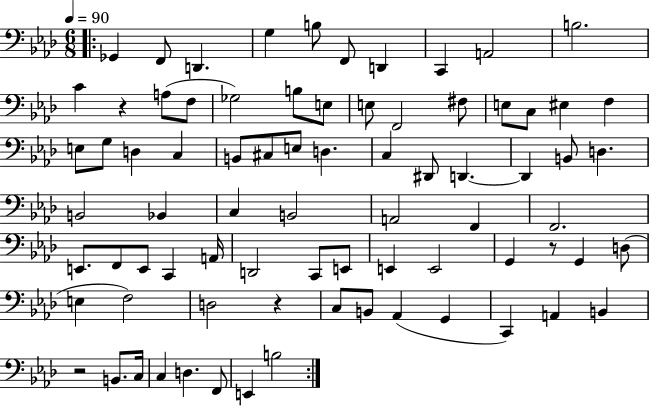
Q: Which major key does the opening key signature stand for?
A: Ab major